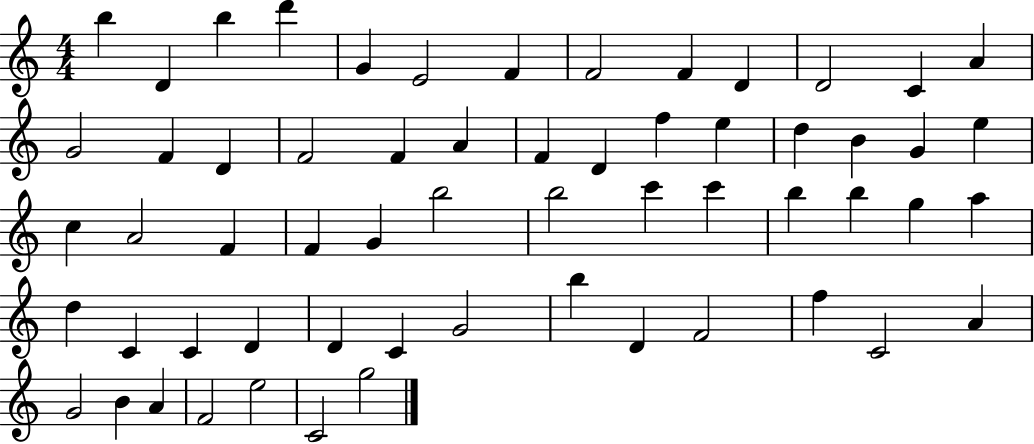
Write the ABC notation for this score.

X:1
T:
M:4/4
L:1/8
K:C
b2 D2 b2 d'2 | G2 E4 F2 | F4 F2 D2 | D4 C2 A2 |
G4 F2 D2 | F4 F2 A2 | F2 D2 f2 e2 | d2 B2 G2 e2 |
c2 A4 F2 | F2 G2 b4 | b4 c'2 c'2 | b2 b2 g2 a2 |
d2 C2 C2 D2 | D2 C2 G4 | b2 D2 F4 | f2 C4 A2 |
G4 B2 A2 | F4 e4 | C4 g4 |]